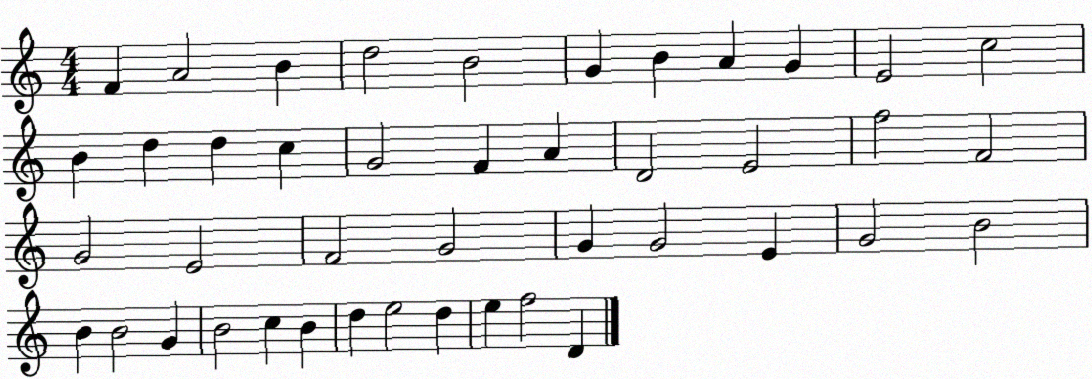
X:1
T:
M:4/4
L:1/8
K:C
F2 A4 B2 | d4 B4 | G2 B2 A2 G2 | E4 c4 |
B2 d2 d2 c2 | G4 F2 A2 | D4 E4 | f4 F4 |
G4 E4 | F4 G4 | G2 G4 E2 | G4 B4 |
B2 B4 G2 | B4 c2 B2 | d2 e4 d2 | e2 f4 D2 |]